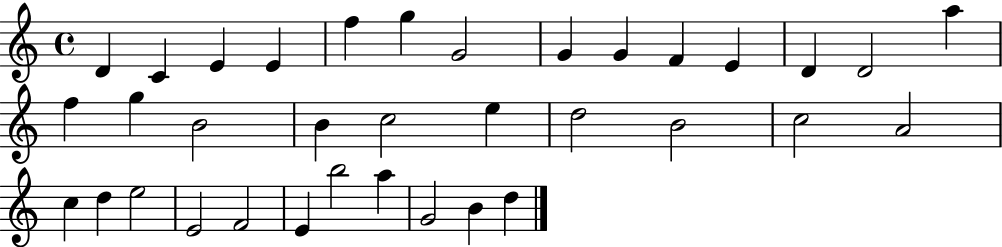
X:1
T:
M:C
L:1/8
K:C
D2 C2 E2 E2 | f2 g2 G4 | G2 G2 F2 E2 | D2 D4 a2 |
f2 g2 B4 | B2 c4 e2 | d4 B4 | c4 A4 |
c2 d2 e4 | E4 F4 | E2 b4 a2 | G4 B2 d2 |]